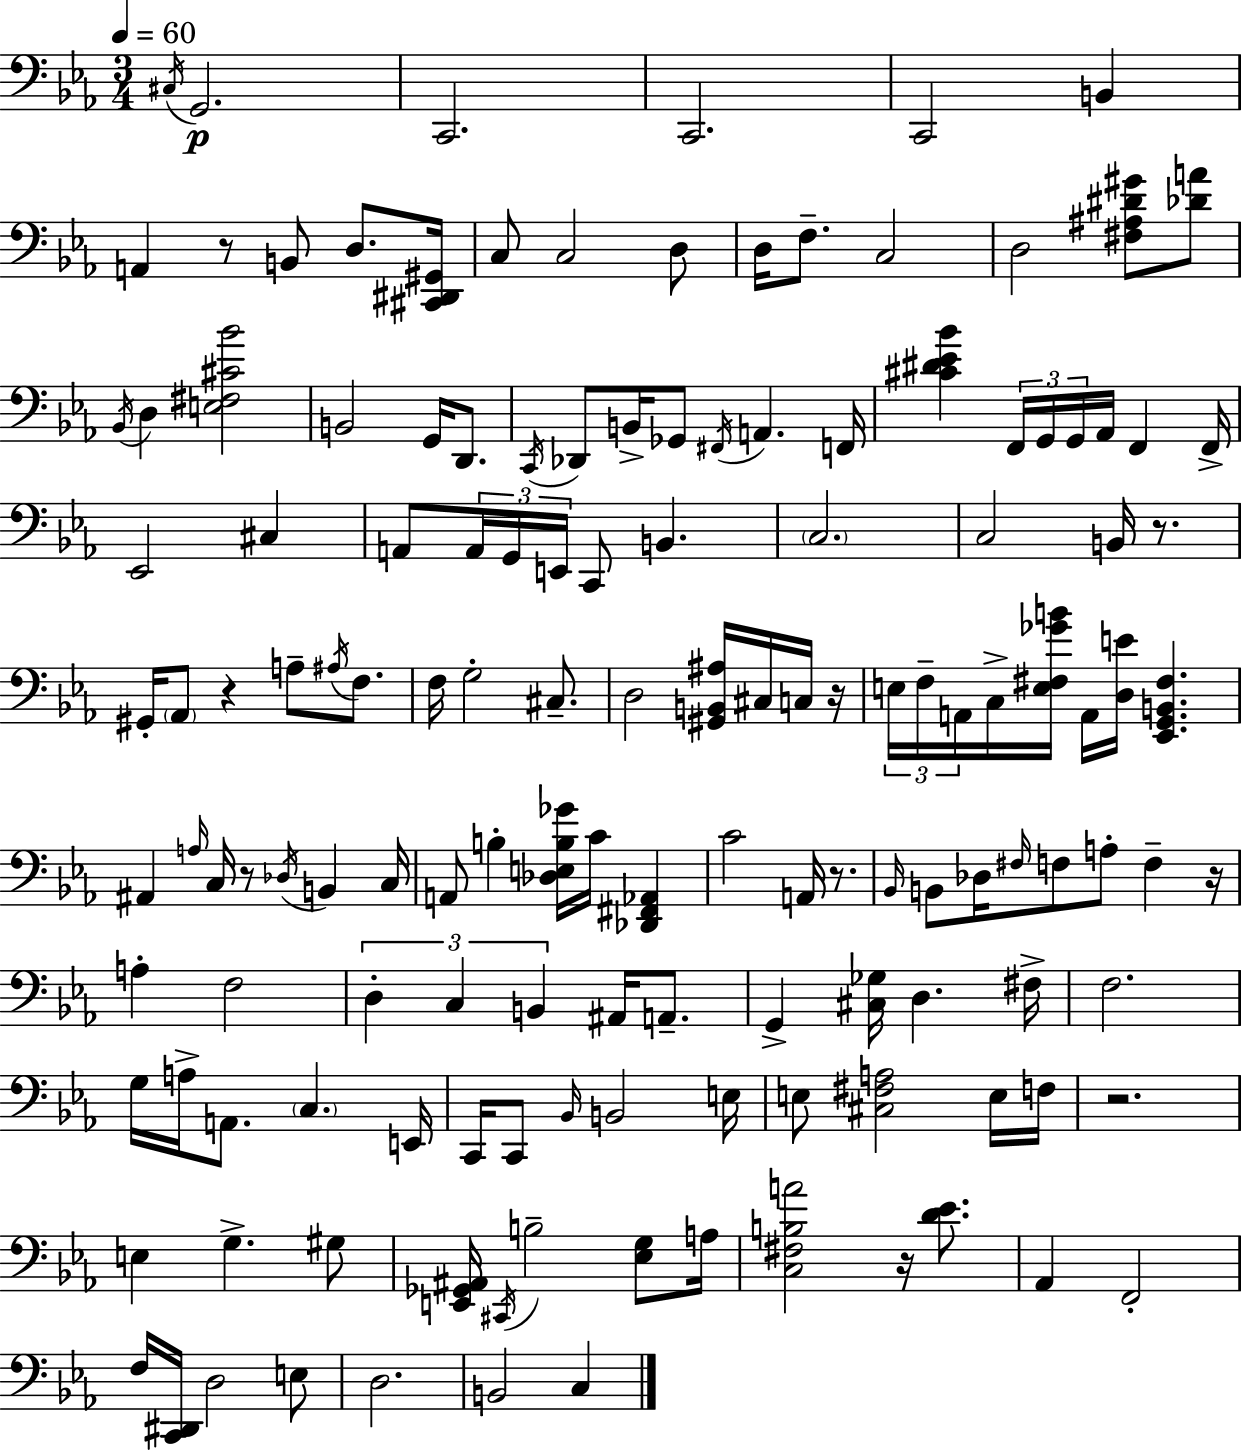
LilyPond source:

{
  \clef bass
  \numericTimeSignature
  \time 3/4
  \key ees \major
  \tempo 4 = 60
  \acciaccatura { cis16 }\p g,2. | c,2. | c,2. | c,2 b,4 | \break a,4 r8 b,8 d8. <cis, dis, gis,>16 | c8 c2 d8 | d16 f8.-- c2 | d2 <fis ais dis' gis'>8 <des' a'>8 | \break \acciaccatura { bes,16 } d4 <e fis cis' bes'>2 | b,2 g,16 d,8. | \acciaccatura { c,16 } des,8 b,16-> ges,8 \acciaccatura { fis,16 } a,4. f,16 | <cis' dis' ees' bes'>4 \tuplet 3/2 { f,16 g,16 g,16 } aes,16 f,4 f,16-> | \break ees,2 cis4 | a,8 \tuplet 3/2 { a,16 g,16 e,16 } c,8 b,4. | \parenthesize c2. | c2 b,16 r8. | \break gis,16-. \parenthesize aes,8 r4 a8-- \acciaccatura { ais16 } f8. | f16 g2-. cis8.-- | d2 <gis, b, ais>16 cis16 c16 r16 | \tuplet 3/2 { e16 f16-- a,16 } c16-> <e fis ges' b'>16 a,16 <d e'>16 <ees, g, b, fis>4. | \break ais,4 \grace { a16 } c16 r8 \acciaccatura { des16 } b,4 c16 | a,8 b4-. <des e b ges'>16 c'16 <des, fis, aes,>4 | c'2 a,16 r8. | \grace { bes,16 } b,8 des16 \grace { fis16 } f8 a8-. f4-- r16 | \break a4-. f2 | \tuplet 3/2 { d4-. c4 b,4 } ais,16 a,8.-- | g,4-> <cis ges>16 d4. fis16-> | f2. | \break g16 a16-> a,8. \parenthesize c4. e,16 | c,16 c,8 \grace { bes,16 } b,2 e16 | e8 <cis fis a>2 e16 f16 | r2. | \break e4 g4.-> gis8 | <e, ges, ais,>16 \acciaccatura { cis,16 } b2-- <ees g>8 a16 | <c fis b a'>2 r16 <d' ees'>8. | aes,4 f,2-. | \break f16 <c, dis,>16 d2 e8 | d2. | b,2 c4 | \bar "|."
}